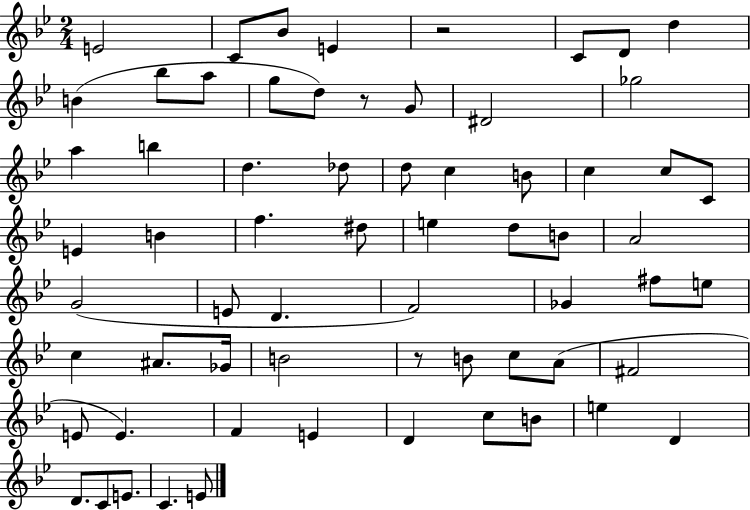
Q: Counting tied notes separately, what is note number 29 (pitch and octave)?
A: D#5